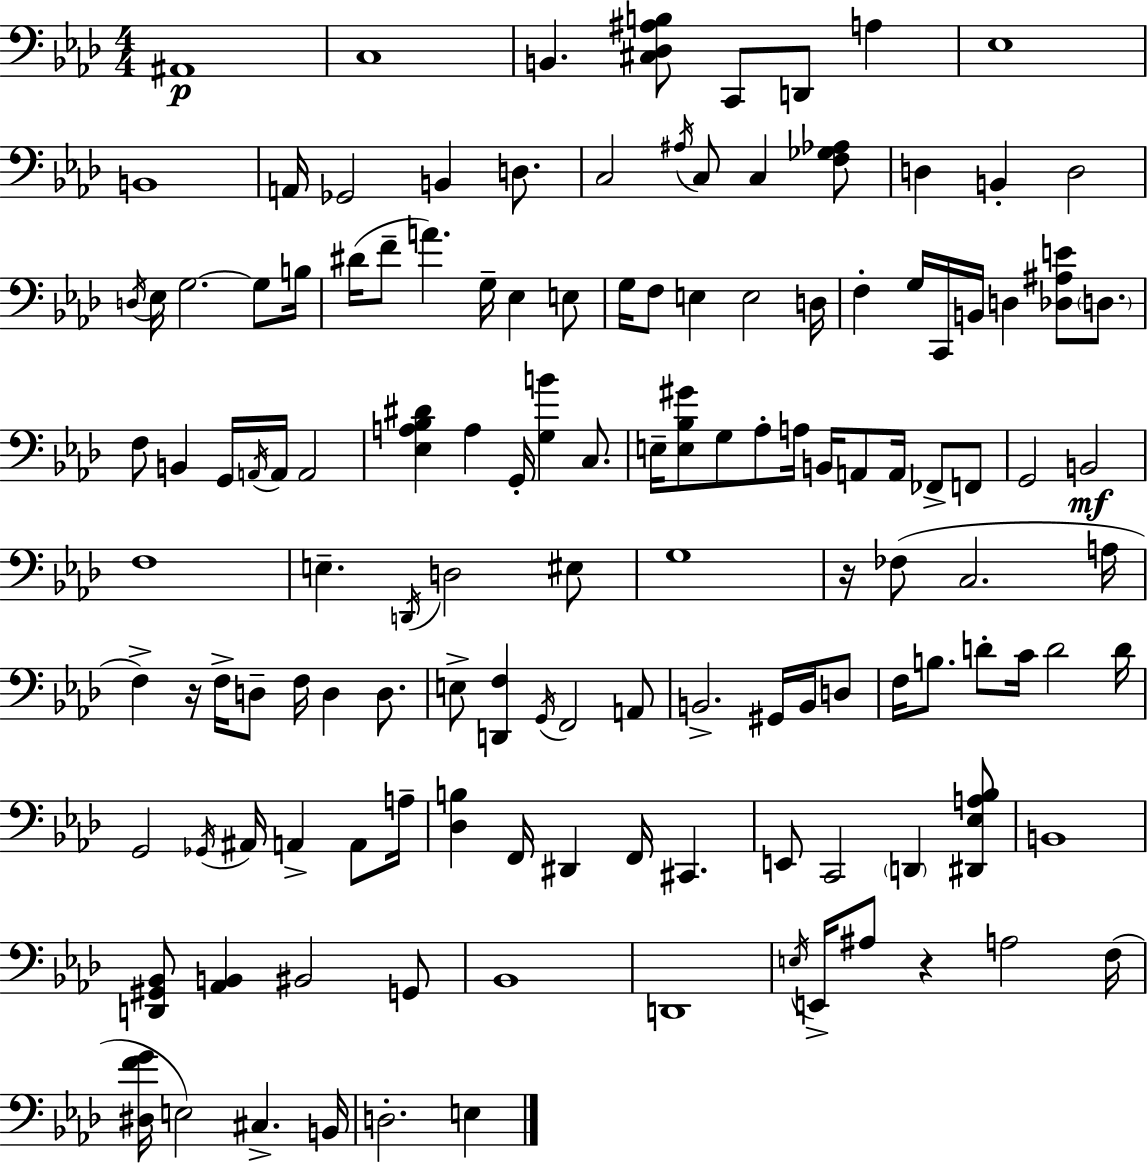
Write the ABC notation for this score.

X:1
T:
M:4/4
L:1/8
K:Fm clef=bass
!p!^A,,8 | C,8 | =B,,3 [^C,D,^A,=B,] =C,, =D,, =A,2 | E,8 |
=B,,8 | =A,,/2 _G,,4 =B,,2 =D,3/2 | C,4 {/^A,/2} C, C,2 [F,_G,_A,] | =D,2 .=B,,2 =D,4 |
{/=D,/2} E,/2 G,6- G, =B,/2 | (^D/2 !tenuto!F =A3) !tenuto!G,/2 E,2 =E, | G,/2 F, =E,2 =E,4 =D,/2 | .F,2 G,/2 C,,/2 =B,,/2 =D,2 [_D,^A,=E] =D,3/2 |
F, =B,,2 G,,/2 {/=A,,/2} =A,,/2 =A,,4 | [E,=A,B,^D]2 =A,2 .G,,/2 [G,=B]2 C,3/2 | !tenuto!=E,/2 [=E,B,^G] =G, .A, =A,/2 =B,,/2 =A,, =A,,/2 !accent!_F,, =F,, | G,,4 !mf!=B,,4 |
F,8 | !tenuto!=E,3 {/=D,,/2} =D,4 ^E, | G,8 | z/2 (_F, C,6 =A,/2 |
!accent!F,2) z/2 !accent!F,/2 !tenuto!=D, F,/2 =D,2 =D,3/2 | !accent!=E, [=D,,F,]2 {/G,,/2} F,,4 =A,, | !accent!=B,,6 ^G,,/2 =B,,/2 =D, | F,/2 =B,3/2 .=D C/2 =D4 =D/2 |
G,,4 {/_G,,/2} ^A,,/2 !accent!=A,,2 =A,, !tenuto!=A,/2 | [D,=B,]2 F,,/2 ^D,,2 F,,/2 ^C,,3 | =E,, C,,4 =D,,2 [^D,,_E,=A,B,] | =B,,8 |
[=D,,^G,,B,,] [A,,=B,,]2 ^B,,4 =G,, | B,,8 | =D,,8 | {/=E,/2} !accent!=E,,/2 ^A, z2 =A,4 (F,/2 |
[^D,FG]/2 =E,4) !accent!^C,3 =B,,/2 | .=D,6 =E,2 |]